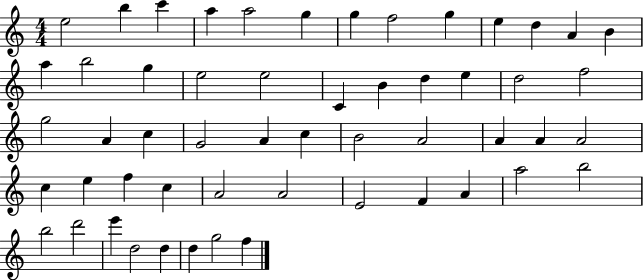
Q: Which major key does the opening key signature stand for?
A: C major